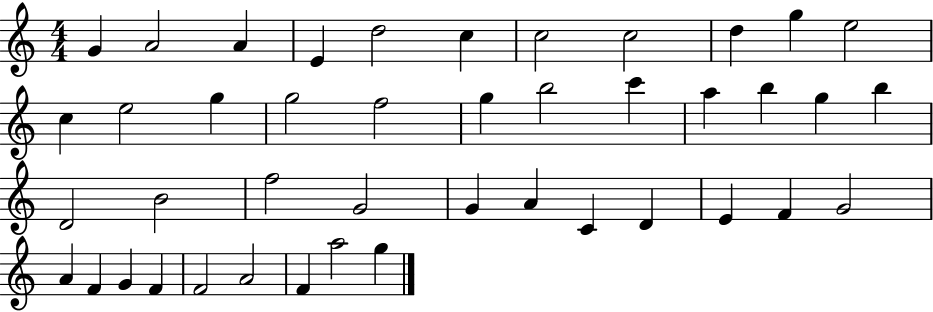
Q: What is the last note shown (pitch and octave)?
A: G5